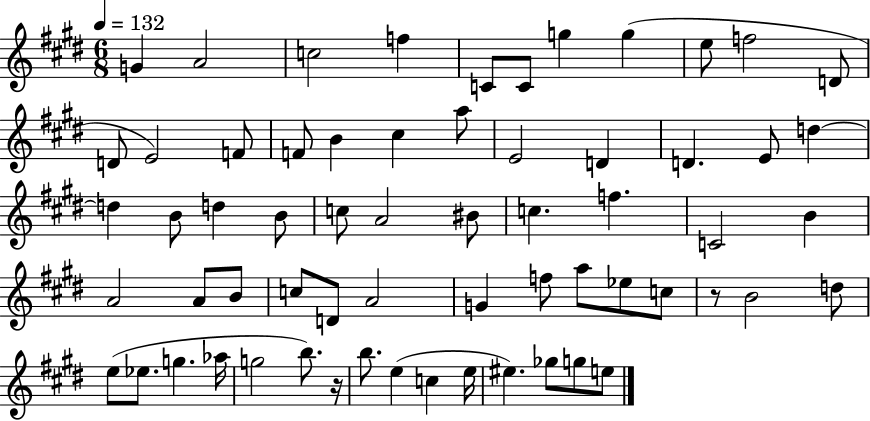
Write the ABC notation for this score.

X:1
T:
M:6/8
L:1/8
Q:1/4=132
K:E
=G2 A4 | =c4 =f2 | =C =C =g2 (=g2 | e =f4 =D |
=D E4) =F | =F B2 c2 a | E4 =D2 | =D3 E =d2- |
=d2 B =d2 B | =c A4 ^B | =c3 =f3 | =C4 B2 |
A4 A B | =c =D A4 | =G2 =f a _e =c | z B4 =d |
(e _e3/2 =g3 _a/2 | =g4 b3/2) z/2 | b3/2 (e2 =c2 e/2 | ^e3) _g =g =e |]